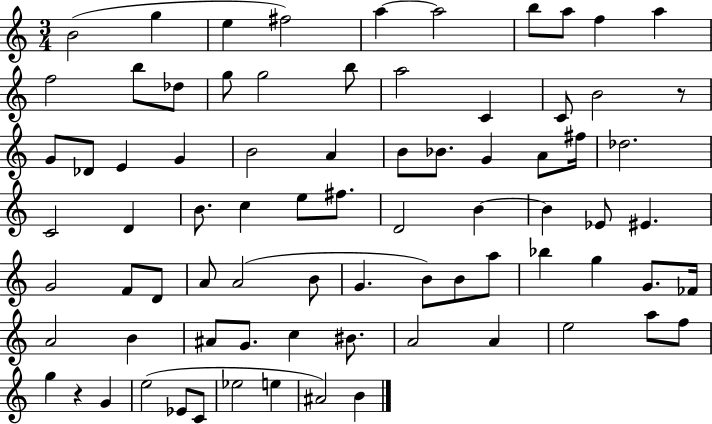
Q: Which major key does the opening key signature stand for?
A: C major